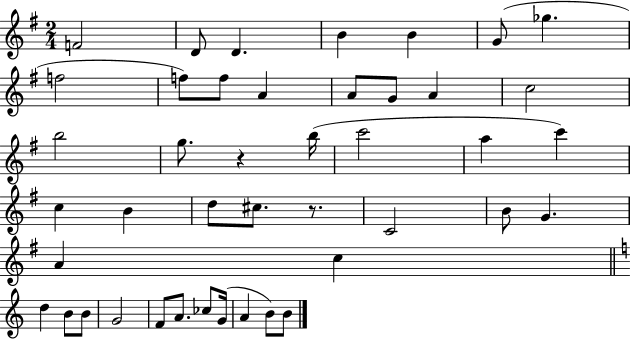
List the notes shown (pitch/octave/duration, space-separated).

F4/h D4/e D4/q. B4/q B4/q G4/e Gb5/q. F5/h F5/e F5/e A4/q A4/e G4/e A4/q C5/h B5/h G5/e. R/q B5/s C6/h A5/q C6/q C5/q B4/q D5/e C#5/e. R/e. C4/h B4/e G4/q. A4/q C5/q D5/q B4/e B4/e G4/h F4/e A4/e. Cb5/e G4/s A4/q B4/e B4/e